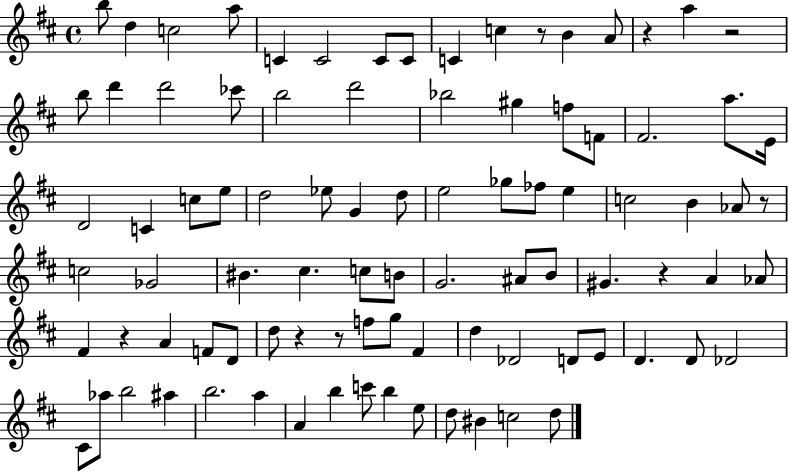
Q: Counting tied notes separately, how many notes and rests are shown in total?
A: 91